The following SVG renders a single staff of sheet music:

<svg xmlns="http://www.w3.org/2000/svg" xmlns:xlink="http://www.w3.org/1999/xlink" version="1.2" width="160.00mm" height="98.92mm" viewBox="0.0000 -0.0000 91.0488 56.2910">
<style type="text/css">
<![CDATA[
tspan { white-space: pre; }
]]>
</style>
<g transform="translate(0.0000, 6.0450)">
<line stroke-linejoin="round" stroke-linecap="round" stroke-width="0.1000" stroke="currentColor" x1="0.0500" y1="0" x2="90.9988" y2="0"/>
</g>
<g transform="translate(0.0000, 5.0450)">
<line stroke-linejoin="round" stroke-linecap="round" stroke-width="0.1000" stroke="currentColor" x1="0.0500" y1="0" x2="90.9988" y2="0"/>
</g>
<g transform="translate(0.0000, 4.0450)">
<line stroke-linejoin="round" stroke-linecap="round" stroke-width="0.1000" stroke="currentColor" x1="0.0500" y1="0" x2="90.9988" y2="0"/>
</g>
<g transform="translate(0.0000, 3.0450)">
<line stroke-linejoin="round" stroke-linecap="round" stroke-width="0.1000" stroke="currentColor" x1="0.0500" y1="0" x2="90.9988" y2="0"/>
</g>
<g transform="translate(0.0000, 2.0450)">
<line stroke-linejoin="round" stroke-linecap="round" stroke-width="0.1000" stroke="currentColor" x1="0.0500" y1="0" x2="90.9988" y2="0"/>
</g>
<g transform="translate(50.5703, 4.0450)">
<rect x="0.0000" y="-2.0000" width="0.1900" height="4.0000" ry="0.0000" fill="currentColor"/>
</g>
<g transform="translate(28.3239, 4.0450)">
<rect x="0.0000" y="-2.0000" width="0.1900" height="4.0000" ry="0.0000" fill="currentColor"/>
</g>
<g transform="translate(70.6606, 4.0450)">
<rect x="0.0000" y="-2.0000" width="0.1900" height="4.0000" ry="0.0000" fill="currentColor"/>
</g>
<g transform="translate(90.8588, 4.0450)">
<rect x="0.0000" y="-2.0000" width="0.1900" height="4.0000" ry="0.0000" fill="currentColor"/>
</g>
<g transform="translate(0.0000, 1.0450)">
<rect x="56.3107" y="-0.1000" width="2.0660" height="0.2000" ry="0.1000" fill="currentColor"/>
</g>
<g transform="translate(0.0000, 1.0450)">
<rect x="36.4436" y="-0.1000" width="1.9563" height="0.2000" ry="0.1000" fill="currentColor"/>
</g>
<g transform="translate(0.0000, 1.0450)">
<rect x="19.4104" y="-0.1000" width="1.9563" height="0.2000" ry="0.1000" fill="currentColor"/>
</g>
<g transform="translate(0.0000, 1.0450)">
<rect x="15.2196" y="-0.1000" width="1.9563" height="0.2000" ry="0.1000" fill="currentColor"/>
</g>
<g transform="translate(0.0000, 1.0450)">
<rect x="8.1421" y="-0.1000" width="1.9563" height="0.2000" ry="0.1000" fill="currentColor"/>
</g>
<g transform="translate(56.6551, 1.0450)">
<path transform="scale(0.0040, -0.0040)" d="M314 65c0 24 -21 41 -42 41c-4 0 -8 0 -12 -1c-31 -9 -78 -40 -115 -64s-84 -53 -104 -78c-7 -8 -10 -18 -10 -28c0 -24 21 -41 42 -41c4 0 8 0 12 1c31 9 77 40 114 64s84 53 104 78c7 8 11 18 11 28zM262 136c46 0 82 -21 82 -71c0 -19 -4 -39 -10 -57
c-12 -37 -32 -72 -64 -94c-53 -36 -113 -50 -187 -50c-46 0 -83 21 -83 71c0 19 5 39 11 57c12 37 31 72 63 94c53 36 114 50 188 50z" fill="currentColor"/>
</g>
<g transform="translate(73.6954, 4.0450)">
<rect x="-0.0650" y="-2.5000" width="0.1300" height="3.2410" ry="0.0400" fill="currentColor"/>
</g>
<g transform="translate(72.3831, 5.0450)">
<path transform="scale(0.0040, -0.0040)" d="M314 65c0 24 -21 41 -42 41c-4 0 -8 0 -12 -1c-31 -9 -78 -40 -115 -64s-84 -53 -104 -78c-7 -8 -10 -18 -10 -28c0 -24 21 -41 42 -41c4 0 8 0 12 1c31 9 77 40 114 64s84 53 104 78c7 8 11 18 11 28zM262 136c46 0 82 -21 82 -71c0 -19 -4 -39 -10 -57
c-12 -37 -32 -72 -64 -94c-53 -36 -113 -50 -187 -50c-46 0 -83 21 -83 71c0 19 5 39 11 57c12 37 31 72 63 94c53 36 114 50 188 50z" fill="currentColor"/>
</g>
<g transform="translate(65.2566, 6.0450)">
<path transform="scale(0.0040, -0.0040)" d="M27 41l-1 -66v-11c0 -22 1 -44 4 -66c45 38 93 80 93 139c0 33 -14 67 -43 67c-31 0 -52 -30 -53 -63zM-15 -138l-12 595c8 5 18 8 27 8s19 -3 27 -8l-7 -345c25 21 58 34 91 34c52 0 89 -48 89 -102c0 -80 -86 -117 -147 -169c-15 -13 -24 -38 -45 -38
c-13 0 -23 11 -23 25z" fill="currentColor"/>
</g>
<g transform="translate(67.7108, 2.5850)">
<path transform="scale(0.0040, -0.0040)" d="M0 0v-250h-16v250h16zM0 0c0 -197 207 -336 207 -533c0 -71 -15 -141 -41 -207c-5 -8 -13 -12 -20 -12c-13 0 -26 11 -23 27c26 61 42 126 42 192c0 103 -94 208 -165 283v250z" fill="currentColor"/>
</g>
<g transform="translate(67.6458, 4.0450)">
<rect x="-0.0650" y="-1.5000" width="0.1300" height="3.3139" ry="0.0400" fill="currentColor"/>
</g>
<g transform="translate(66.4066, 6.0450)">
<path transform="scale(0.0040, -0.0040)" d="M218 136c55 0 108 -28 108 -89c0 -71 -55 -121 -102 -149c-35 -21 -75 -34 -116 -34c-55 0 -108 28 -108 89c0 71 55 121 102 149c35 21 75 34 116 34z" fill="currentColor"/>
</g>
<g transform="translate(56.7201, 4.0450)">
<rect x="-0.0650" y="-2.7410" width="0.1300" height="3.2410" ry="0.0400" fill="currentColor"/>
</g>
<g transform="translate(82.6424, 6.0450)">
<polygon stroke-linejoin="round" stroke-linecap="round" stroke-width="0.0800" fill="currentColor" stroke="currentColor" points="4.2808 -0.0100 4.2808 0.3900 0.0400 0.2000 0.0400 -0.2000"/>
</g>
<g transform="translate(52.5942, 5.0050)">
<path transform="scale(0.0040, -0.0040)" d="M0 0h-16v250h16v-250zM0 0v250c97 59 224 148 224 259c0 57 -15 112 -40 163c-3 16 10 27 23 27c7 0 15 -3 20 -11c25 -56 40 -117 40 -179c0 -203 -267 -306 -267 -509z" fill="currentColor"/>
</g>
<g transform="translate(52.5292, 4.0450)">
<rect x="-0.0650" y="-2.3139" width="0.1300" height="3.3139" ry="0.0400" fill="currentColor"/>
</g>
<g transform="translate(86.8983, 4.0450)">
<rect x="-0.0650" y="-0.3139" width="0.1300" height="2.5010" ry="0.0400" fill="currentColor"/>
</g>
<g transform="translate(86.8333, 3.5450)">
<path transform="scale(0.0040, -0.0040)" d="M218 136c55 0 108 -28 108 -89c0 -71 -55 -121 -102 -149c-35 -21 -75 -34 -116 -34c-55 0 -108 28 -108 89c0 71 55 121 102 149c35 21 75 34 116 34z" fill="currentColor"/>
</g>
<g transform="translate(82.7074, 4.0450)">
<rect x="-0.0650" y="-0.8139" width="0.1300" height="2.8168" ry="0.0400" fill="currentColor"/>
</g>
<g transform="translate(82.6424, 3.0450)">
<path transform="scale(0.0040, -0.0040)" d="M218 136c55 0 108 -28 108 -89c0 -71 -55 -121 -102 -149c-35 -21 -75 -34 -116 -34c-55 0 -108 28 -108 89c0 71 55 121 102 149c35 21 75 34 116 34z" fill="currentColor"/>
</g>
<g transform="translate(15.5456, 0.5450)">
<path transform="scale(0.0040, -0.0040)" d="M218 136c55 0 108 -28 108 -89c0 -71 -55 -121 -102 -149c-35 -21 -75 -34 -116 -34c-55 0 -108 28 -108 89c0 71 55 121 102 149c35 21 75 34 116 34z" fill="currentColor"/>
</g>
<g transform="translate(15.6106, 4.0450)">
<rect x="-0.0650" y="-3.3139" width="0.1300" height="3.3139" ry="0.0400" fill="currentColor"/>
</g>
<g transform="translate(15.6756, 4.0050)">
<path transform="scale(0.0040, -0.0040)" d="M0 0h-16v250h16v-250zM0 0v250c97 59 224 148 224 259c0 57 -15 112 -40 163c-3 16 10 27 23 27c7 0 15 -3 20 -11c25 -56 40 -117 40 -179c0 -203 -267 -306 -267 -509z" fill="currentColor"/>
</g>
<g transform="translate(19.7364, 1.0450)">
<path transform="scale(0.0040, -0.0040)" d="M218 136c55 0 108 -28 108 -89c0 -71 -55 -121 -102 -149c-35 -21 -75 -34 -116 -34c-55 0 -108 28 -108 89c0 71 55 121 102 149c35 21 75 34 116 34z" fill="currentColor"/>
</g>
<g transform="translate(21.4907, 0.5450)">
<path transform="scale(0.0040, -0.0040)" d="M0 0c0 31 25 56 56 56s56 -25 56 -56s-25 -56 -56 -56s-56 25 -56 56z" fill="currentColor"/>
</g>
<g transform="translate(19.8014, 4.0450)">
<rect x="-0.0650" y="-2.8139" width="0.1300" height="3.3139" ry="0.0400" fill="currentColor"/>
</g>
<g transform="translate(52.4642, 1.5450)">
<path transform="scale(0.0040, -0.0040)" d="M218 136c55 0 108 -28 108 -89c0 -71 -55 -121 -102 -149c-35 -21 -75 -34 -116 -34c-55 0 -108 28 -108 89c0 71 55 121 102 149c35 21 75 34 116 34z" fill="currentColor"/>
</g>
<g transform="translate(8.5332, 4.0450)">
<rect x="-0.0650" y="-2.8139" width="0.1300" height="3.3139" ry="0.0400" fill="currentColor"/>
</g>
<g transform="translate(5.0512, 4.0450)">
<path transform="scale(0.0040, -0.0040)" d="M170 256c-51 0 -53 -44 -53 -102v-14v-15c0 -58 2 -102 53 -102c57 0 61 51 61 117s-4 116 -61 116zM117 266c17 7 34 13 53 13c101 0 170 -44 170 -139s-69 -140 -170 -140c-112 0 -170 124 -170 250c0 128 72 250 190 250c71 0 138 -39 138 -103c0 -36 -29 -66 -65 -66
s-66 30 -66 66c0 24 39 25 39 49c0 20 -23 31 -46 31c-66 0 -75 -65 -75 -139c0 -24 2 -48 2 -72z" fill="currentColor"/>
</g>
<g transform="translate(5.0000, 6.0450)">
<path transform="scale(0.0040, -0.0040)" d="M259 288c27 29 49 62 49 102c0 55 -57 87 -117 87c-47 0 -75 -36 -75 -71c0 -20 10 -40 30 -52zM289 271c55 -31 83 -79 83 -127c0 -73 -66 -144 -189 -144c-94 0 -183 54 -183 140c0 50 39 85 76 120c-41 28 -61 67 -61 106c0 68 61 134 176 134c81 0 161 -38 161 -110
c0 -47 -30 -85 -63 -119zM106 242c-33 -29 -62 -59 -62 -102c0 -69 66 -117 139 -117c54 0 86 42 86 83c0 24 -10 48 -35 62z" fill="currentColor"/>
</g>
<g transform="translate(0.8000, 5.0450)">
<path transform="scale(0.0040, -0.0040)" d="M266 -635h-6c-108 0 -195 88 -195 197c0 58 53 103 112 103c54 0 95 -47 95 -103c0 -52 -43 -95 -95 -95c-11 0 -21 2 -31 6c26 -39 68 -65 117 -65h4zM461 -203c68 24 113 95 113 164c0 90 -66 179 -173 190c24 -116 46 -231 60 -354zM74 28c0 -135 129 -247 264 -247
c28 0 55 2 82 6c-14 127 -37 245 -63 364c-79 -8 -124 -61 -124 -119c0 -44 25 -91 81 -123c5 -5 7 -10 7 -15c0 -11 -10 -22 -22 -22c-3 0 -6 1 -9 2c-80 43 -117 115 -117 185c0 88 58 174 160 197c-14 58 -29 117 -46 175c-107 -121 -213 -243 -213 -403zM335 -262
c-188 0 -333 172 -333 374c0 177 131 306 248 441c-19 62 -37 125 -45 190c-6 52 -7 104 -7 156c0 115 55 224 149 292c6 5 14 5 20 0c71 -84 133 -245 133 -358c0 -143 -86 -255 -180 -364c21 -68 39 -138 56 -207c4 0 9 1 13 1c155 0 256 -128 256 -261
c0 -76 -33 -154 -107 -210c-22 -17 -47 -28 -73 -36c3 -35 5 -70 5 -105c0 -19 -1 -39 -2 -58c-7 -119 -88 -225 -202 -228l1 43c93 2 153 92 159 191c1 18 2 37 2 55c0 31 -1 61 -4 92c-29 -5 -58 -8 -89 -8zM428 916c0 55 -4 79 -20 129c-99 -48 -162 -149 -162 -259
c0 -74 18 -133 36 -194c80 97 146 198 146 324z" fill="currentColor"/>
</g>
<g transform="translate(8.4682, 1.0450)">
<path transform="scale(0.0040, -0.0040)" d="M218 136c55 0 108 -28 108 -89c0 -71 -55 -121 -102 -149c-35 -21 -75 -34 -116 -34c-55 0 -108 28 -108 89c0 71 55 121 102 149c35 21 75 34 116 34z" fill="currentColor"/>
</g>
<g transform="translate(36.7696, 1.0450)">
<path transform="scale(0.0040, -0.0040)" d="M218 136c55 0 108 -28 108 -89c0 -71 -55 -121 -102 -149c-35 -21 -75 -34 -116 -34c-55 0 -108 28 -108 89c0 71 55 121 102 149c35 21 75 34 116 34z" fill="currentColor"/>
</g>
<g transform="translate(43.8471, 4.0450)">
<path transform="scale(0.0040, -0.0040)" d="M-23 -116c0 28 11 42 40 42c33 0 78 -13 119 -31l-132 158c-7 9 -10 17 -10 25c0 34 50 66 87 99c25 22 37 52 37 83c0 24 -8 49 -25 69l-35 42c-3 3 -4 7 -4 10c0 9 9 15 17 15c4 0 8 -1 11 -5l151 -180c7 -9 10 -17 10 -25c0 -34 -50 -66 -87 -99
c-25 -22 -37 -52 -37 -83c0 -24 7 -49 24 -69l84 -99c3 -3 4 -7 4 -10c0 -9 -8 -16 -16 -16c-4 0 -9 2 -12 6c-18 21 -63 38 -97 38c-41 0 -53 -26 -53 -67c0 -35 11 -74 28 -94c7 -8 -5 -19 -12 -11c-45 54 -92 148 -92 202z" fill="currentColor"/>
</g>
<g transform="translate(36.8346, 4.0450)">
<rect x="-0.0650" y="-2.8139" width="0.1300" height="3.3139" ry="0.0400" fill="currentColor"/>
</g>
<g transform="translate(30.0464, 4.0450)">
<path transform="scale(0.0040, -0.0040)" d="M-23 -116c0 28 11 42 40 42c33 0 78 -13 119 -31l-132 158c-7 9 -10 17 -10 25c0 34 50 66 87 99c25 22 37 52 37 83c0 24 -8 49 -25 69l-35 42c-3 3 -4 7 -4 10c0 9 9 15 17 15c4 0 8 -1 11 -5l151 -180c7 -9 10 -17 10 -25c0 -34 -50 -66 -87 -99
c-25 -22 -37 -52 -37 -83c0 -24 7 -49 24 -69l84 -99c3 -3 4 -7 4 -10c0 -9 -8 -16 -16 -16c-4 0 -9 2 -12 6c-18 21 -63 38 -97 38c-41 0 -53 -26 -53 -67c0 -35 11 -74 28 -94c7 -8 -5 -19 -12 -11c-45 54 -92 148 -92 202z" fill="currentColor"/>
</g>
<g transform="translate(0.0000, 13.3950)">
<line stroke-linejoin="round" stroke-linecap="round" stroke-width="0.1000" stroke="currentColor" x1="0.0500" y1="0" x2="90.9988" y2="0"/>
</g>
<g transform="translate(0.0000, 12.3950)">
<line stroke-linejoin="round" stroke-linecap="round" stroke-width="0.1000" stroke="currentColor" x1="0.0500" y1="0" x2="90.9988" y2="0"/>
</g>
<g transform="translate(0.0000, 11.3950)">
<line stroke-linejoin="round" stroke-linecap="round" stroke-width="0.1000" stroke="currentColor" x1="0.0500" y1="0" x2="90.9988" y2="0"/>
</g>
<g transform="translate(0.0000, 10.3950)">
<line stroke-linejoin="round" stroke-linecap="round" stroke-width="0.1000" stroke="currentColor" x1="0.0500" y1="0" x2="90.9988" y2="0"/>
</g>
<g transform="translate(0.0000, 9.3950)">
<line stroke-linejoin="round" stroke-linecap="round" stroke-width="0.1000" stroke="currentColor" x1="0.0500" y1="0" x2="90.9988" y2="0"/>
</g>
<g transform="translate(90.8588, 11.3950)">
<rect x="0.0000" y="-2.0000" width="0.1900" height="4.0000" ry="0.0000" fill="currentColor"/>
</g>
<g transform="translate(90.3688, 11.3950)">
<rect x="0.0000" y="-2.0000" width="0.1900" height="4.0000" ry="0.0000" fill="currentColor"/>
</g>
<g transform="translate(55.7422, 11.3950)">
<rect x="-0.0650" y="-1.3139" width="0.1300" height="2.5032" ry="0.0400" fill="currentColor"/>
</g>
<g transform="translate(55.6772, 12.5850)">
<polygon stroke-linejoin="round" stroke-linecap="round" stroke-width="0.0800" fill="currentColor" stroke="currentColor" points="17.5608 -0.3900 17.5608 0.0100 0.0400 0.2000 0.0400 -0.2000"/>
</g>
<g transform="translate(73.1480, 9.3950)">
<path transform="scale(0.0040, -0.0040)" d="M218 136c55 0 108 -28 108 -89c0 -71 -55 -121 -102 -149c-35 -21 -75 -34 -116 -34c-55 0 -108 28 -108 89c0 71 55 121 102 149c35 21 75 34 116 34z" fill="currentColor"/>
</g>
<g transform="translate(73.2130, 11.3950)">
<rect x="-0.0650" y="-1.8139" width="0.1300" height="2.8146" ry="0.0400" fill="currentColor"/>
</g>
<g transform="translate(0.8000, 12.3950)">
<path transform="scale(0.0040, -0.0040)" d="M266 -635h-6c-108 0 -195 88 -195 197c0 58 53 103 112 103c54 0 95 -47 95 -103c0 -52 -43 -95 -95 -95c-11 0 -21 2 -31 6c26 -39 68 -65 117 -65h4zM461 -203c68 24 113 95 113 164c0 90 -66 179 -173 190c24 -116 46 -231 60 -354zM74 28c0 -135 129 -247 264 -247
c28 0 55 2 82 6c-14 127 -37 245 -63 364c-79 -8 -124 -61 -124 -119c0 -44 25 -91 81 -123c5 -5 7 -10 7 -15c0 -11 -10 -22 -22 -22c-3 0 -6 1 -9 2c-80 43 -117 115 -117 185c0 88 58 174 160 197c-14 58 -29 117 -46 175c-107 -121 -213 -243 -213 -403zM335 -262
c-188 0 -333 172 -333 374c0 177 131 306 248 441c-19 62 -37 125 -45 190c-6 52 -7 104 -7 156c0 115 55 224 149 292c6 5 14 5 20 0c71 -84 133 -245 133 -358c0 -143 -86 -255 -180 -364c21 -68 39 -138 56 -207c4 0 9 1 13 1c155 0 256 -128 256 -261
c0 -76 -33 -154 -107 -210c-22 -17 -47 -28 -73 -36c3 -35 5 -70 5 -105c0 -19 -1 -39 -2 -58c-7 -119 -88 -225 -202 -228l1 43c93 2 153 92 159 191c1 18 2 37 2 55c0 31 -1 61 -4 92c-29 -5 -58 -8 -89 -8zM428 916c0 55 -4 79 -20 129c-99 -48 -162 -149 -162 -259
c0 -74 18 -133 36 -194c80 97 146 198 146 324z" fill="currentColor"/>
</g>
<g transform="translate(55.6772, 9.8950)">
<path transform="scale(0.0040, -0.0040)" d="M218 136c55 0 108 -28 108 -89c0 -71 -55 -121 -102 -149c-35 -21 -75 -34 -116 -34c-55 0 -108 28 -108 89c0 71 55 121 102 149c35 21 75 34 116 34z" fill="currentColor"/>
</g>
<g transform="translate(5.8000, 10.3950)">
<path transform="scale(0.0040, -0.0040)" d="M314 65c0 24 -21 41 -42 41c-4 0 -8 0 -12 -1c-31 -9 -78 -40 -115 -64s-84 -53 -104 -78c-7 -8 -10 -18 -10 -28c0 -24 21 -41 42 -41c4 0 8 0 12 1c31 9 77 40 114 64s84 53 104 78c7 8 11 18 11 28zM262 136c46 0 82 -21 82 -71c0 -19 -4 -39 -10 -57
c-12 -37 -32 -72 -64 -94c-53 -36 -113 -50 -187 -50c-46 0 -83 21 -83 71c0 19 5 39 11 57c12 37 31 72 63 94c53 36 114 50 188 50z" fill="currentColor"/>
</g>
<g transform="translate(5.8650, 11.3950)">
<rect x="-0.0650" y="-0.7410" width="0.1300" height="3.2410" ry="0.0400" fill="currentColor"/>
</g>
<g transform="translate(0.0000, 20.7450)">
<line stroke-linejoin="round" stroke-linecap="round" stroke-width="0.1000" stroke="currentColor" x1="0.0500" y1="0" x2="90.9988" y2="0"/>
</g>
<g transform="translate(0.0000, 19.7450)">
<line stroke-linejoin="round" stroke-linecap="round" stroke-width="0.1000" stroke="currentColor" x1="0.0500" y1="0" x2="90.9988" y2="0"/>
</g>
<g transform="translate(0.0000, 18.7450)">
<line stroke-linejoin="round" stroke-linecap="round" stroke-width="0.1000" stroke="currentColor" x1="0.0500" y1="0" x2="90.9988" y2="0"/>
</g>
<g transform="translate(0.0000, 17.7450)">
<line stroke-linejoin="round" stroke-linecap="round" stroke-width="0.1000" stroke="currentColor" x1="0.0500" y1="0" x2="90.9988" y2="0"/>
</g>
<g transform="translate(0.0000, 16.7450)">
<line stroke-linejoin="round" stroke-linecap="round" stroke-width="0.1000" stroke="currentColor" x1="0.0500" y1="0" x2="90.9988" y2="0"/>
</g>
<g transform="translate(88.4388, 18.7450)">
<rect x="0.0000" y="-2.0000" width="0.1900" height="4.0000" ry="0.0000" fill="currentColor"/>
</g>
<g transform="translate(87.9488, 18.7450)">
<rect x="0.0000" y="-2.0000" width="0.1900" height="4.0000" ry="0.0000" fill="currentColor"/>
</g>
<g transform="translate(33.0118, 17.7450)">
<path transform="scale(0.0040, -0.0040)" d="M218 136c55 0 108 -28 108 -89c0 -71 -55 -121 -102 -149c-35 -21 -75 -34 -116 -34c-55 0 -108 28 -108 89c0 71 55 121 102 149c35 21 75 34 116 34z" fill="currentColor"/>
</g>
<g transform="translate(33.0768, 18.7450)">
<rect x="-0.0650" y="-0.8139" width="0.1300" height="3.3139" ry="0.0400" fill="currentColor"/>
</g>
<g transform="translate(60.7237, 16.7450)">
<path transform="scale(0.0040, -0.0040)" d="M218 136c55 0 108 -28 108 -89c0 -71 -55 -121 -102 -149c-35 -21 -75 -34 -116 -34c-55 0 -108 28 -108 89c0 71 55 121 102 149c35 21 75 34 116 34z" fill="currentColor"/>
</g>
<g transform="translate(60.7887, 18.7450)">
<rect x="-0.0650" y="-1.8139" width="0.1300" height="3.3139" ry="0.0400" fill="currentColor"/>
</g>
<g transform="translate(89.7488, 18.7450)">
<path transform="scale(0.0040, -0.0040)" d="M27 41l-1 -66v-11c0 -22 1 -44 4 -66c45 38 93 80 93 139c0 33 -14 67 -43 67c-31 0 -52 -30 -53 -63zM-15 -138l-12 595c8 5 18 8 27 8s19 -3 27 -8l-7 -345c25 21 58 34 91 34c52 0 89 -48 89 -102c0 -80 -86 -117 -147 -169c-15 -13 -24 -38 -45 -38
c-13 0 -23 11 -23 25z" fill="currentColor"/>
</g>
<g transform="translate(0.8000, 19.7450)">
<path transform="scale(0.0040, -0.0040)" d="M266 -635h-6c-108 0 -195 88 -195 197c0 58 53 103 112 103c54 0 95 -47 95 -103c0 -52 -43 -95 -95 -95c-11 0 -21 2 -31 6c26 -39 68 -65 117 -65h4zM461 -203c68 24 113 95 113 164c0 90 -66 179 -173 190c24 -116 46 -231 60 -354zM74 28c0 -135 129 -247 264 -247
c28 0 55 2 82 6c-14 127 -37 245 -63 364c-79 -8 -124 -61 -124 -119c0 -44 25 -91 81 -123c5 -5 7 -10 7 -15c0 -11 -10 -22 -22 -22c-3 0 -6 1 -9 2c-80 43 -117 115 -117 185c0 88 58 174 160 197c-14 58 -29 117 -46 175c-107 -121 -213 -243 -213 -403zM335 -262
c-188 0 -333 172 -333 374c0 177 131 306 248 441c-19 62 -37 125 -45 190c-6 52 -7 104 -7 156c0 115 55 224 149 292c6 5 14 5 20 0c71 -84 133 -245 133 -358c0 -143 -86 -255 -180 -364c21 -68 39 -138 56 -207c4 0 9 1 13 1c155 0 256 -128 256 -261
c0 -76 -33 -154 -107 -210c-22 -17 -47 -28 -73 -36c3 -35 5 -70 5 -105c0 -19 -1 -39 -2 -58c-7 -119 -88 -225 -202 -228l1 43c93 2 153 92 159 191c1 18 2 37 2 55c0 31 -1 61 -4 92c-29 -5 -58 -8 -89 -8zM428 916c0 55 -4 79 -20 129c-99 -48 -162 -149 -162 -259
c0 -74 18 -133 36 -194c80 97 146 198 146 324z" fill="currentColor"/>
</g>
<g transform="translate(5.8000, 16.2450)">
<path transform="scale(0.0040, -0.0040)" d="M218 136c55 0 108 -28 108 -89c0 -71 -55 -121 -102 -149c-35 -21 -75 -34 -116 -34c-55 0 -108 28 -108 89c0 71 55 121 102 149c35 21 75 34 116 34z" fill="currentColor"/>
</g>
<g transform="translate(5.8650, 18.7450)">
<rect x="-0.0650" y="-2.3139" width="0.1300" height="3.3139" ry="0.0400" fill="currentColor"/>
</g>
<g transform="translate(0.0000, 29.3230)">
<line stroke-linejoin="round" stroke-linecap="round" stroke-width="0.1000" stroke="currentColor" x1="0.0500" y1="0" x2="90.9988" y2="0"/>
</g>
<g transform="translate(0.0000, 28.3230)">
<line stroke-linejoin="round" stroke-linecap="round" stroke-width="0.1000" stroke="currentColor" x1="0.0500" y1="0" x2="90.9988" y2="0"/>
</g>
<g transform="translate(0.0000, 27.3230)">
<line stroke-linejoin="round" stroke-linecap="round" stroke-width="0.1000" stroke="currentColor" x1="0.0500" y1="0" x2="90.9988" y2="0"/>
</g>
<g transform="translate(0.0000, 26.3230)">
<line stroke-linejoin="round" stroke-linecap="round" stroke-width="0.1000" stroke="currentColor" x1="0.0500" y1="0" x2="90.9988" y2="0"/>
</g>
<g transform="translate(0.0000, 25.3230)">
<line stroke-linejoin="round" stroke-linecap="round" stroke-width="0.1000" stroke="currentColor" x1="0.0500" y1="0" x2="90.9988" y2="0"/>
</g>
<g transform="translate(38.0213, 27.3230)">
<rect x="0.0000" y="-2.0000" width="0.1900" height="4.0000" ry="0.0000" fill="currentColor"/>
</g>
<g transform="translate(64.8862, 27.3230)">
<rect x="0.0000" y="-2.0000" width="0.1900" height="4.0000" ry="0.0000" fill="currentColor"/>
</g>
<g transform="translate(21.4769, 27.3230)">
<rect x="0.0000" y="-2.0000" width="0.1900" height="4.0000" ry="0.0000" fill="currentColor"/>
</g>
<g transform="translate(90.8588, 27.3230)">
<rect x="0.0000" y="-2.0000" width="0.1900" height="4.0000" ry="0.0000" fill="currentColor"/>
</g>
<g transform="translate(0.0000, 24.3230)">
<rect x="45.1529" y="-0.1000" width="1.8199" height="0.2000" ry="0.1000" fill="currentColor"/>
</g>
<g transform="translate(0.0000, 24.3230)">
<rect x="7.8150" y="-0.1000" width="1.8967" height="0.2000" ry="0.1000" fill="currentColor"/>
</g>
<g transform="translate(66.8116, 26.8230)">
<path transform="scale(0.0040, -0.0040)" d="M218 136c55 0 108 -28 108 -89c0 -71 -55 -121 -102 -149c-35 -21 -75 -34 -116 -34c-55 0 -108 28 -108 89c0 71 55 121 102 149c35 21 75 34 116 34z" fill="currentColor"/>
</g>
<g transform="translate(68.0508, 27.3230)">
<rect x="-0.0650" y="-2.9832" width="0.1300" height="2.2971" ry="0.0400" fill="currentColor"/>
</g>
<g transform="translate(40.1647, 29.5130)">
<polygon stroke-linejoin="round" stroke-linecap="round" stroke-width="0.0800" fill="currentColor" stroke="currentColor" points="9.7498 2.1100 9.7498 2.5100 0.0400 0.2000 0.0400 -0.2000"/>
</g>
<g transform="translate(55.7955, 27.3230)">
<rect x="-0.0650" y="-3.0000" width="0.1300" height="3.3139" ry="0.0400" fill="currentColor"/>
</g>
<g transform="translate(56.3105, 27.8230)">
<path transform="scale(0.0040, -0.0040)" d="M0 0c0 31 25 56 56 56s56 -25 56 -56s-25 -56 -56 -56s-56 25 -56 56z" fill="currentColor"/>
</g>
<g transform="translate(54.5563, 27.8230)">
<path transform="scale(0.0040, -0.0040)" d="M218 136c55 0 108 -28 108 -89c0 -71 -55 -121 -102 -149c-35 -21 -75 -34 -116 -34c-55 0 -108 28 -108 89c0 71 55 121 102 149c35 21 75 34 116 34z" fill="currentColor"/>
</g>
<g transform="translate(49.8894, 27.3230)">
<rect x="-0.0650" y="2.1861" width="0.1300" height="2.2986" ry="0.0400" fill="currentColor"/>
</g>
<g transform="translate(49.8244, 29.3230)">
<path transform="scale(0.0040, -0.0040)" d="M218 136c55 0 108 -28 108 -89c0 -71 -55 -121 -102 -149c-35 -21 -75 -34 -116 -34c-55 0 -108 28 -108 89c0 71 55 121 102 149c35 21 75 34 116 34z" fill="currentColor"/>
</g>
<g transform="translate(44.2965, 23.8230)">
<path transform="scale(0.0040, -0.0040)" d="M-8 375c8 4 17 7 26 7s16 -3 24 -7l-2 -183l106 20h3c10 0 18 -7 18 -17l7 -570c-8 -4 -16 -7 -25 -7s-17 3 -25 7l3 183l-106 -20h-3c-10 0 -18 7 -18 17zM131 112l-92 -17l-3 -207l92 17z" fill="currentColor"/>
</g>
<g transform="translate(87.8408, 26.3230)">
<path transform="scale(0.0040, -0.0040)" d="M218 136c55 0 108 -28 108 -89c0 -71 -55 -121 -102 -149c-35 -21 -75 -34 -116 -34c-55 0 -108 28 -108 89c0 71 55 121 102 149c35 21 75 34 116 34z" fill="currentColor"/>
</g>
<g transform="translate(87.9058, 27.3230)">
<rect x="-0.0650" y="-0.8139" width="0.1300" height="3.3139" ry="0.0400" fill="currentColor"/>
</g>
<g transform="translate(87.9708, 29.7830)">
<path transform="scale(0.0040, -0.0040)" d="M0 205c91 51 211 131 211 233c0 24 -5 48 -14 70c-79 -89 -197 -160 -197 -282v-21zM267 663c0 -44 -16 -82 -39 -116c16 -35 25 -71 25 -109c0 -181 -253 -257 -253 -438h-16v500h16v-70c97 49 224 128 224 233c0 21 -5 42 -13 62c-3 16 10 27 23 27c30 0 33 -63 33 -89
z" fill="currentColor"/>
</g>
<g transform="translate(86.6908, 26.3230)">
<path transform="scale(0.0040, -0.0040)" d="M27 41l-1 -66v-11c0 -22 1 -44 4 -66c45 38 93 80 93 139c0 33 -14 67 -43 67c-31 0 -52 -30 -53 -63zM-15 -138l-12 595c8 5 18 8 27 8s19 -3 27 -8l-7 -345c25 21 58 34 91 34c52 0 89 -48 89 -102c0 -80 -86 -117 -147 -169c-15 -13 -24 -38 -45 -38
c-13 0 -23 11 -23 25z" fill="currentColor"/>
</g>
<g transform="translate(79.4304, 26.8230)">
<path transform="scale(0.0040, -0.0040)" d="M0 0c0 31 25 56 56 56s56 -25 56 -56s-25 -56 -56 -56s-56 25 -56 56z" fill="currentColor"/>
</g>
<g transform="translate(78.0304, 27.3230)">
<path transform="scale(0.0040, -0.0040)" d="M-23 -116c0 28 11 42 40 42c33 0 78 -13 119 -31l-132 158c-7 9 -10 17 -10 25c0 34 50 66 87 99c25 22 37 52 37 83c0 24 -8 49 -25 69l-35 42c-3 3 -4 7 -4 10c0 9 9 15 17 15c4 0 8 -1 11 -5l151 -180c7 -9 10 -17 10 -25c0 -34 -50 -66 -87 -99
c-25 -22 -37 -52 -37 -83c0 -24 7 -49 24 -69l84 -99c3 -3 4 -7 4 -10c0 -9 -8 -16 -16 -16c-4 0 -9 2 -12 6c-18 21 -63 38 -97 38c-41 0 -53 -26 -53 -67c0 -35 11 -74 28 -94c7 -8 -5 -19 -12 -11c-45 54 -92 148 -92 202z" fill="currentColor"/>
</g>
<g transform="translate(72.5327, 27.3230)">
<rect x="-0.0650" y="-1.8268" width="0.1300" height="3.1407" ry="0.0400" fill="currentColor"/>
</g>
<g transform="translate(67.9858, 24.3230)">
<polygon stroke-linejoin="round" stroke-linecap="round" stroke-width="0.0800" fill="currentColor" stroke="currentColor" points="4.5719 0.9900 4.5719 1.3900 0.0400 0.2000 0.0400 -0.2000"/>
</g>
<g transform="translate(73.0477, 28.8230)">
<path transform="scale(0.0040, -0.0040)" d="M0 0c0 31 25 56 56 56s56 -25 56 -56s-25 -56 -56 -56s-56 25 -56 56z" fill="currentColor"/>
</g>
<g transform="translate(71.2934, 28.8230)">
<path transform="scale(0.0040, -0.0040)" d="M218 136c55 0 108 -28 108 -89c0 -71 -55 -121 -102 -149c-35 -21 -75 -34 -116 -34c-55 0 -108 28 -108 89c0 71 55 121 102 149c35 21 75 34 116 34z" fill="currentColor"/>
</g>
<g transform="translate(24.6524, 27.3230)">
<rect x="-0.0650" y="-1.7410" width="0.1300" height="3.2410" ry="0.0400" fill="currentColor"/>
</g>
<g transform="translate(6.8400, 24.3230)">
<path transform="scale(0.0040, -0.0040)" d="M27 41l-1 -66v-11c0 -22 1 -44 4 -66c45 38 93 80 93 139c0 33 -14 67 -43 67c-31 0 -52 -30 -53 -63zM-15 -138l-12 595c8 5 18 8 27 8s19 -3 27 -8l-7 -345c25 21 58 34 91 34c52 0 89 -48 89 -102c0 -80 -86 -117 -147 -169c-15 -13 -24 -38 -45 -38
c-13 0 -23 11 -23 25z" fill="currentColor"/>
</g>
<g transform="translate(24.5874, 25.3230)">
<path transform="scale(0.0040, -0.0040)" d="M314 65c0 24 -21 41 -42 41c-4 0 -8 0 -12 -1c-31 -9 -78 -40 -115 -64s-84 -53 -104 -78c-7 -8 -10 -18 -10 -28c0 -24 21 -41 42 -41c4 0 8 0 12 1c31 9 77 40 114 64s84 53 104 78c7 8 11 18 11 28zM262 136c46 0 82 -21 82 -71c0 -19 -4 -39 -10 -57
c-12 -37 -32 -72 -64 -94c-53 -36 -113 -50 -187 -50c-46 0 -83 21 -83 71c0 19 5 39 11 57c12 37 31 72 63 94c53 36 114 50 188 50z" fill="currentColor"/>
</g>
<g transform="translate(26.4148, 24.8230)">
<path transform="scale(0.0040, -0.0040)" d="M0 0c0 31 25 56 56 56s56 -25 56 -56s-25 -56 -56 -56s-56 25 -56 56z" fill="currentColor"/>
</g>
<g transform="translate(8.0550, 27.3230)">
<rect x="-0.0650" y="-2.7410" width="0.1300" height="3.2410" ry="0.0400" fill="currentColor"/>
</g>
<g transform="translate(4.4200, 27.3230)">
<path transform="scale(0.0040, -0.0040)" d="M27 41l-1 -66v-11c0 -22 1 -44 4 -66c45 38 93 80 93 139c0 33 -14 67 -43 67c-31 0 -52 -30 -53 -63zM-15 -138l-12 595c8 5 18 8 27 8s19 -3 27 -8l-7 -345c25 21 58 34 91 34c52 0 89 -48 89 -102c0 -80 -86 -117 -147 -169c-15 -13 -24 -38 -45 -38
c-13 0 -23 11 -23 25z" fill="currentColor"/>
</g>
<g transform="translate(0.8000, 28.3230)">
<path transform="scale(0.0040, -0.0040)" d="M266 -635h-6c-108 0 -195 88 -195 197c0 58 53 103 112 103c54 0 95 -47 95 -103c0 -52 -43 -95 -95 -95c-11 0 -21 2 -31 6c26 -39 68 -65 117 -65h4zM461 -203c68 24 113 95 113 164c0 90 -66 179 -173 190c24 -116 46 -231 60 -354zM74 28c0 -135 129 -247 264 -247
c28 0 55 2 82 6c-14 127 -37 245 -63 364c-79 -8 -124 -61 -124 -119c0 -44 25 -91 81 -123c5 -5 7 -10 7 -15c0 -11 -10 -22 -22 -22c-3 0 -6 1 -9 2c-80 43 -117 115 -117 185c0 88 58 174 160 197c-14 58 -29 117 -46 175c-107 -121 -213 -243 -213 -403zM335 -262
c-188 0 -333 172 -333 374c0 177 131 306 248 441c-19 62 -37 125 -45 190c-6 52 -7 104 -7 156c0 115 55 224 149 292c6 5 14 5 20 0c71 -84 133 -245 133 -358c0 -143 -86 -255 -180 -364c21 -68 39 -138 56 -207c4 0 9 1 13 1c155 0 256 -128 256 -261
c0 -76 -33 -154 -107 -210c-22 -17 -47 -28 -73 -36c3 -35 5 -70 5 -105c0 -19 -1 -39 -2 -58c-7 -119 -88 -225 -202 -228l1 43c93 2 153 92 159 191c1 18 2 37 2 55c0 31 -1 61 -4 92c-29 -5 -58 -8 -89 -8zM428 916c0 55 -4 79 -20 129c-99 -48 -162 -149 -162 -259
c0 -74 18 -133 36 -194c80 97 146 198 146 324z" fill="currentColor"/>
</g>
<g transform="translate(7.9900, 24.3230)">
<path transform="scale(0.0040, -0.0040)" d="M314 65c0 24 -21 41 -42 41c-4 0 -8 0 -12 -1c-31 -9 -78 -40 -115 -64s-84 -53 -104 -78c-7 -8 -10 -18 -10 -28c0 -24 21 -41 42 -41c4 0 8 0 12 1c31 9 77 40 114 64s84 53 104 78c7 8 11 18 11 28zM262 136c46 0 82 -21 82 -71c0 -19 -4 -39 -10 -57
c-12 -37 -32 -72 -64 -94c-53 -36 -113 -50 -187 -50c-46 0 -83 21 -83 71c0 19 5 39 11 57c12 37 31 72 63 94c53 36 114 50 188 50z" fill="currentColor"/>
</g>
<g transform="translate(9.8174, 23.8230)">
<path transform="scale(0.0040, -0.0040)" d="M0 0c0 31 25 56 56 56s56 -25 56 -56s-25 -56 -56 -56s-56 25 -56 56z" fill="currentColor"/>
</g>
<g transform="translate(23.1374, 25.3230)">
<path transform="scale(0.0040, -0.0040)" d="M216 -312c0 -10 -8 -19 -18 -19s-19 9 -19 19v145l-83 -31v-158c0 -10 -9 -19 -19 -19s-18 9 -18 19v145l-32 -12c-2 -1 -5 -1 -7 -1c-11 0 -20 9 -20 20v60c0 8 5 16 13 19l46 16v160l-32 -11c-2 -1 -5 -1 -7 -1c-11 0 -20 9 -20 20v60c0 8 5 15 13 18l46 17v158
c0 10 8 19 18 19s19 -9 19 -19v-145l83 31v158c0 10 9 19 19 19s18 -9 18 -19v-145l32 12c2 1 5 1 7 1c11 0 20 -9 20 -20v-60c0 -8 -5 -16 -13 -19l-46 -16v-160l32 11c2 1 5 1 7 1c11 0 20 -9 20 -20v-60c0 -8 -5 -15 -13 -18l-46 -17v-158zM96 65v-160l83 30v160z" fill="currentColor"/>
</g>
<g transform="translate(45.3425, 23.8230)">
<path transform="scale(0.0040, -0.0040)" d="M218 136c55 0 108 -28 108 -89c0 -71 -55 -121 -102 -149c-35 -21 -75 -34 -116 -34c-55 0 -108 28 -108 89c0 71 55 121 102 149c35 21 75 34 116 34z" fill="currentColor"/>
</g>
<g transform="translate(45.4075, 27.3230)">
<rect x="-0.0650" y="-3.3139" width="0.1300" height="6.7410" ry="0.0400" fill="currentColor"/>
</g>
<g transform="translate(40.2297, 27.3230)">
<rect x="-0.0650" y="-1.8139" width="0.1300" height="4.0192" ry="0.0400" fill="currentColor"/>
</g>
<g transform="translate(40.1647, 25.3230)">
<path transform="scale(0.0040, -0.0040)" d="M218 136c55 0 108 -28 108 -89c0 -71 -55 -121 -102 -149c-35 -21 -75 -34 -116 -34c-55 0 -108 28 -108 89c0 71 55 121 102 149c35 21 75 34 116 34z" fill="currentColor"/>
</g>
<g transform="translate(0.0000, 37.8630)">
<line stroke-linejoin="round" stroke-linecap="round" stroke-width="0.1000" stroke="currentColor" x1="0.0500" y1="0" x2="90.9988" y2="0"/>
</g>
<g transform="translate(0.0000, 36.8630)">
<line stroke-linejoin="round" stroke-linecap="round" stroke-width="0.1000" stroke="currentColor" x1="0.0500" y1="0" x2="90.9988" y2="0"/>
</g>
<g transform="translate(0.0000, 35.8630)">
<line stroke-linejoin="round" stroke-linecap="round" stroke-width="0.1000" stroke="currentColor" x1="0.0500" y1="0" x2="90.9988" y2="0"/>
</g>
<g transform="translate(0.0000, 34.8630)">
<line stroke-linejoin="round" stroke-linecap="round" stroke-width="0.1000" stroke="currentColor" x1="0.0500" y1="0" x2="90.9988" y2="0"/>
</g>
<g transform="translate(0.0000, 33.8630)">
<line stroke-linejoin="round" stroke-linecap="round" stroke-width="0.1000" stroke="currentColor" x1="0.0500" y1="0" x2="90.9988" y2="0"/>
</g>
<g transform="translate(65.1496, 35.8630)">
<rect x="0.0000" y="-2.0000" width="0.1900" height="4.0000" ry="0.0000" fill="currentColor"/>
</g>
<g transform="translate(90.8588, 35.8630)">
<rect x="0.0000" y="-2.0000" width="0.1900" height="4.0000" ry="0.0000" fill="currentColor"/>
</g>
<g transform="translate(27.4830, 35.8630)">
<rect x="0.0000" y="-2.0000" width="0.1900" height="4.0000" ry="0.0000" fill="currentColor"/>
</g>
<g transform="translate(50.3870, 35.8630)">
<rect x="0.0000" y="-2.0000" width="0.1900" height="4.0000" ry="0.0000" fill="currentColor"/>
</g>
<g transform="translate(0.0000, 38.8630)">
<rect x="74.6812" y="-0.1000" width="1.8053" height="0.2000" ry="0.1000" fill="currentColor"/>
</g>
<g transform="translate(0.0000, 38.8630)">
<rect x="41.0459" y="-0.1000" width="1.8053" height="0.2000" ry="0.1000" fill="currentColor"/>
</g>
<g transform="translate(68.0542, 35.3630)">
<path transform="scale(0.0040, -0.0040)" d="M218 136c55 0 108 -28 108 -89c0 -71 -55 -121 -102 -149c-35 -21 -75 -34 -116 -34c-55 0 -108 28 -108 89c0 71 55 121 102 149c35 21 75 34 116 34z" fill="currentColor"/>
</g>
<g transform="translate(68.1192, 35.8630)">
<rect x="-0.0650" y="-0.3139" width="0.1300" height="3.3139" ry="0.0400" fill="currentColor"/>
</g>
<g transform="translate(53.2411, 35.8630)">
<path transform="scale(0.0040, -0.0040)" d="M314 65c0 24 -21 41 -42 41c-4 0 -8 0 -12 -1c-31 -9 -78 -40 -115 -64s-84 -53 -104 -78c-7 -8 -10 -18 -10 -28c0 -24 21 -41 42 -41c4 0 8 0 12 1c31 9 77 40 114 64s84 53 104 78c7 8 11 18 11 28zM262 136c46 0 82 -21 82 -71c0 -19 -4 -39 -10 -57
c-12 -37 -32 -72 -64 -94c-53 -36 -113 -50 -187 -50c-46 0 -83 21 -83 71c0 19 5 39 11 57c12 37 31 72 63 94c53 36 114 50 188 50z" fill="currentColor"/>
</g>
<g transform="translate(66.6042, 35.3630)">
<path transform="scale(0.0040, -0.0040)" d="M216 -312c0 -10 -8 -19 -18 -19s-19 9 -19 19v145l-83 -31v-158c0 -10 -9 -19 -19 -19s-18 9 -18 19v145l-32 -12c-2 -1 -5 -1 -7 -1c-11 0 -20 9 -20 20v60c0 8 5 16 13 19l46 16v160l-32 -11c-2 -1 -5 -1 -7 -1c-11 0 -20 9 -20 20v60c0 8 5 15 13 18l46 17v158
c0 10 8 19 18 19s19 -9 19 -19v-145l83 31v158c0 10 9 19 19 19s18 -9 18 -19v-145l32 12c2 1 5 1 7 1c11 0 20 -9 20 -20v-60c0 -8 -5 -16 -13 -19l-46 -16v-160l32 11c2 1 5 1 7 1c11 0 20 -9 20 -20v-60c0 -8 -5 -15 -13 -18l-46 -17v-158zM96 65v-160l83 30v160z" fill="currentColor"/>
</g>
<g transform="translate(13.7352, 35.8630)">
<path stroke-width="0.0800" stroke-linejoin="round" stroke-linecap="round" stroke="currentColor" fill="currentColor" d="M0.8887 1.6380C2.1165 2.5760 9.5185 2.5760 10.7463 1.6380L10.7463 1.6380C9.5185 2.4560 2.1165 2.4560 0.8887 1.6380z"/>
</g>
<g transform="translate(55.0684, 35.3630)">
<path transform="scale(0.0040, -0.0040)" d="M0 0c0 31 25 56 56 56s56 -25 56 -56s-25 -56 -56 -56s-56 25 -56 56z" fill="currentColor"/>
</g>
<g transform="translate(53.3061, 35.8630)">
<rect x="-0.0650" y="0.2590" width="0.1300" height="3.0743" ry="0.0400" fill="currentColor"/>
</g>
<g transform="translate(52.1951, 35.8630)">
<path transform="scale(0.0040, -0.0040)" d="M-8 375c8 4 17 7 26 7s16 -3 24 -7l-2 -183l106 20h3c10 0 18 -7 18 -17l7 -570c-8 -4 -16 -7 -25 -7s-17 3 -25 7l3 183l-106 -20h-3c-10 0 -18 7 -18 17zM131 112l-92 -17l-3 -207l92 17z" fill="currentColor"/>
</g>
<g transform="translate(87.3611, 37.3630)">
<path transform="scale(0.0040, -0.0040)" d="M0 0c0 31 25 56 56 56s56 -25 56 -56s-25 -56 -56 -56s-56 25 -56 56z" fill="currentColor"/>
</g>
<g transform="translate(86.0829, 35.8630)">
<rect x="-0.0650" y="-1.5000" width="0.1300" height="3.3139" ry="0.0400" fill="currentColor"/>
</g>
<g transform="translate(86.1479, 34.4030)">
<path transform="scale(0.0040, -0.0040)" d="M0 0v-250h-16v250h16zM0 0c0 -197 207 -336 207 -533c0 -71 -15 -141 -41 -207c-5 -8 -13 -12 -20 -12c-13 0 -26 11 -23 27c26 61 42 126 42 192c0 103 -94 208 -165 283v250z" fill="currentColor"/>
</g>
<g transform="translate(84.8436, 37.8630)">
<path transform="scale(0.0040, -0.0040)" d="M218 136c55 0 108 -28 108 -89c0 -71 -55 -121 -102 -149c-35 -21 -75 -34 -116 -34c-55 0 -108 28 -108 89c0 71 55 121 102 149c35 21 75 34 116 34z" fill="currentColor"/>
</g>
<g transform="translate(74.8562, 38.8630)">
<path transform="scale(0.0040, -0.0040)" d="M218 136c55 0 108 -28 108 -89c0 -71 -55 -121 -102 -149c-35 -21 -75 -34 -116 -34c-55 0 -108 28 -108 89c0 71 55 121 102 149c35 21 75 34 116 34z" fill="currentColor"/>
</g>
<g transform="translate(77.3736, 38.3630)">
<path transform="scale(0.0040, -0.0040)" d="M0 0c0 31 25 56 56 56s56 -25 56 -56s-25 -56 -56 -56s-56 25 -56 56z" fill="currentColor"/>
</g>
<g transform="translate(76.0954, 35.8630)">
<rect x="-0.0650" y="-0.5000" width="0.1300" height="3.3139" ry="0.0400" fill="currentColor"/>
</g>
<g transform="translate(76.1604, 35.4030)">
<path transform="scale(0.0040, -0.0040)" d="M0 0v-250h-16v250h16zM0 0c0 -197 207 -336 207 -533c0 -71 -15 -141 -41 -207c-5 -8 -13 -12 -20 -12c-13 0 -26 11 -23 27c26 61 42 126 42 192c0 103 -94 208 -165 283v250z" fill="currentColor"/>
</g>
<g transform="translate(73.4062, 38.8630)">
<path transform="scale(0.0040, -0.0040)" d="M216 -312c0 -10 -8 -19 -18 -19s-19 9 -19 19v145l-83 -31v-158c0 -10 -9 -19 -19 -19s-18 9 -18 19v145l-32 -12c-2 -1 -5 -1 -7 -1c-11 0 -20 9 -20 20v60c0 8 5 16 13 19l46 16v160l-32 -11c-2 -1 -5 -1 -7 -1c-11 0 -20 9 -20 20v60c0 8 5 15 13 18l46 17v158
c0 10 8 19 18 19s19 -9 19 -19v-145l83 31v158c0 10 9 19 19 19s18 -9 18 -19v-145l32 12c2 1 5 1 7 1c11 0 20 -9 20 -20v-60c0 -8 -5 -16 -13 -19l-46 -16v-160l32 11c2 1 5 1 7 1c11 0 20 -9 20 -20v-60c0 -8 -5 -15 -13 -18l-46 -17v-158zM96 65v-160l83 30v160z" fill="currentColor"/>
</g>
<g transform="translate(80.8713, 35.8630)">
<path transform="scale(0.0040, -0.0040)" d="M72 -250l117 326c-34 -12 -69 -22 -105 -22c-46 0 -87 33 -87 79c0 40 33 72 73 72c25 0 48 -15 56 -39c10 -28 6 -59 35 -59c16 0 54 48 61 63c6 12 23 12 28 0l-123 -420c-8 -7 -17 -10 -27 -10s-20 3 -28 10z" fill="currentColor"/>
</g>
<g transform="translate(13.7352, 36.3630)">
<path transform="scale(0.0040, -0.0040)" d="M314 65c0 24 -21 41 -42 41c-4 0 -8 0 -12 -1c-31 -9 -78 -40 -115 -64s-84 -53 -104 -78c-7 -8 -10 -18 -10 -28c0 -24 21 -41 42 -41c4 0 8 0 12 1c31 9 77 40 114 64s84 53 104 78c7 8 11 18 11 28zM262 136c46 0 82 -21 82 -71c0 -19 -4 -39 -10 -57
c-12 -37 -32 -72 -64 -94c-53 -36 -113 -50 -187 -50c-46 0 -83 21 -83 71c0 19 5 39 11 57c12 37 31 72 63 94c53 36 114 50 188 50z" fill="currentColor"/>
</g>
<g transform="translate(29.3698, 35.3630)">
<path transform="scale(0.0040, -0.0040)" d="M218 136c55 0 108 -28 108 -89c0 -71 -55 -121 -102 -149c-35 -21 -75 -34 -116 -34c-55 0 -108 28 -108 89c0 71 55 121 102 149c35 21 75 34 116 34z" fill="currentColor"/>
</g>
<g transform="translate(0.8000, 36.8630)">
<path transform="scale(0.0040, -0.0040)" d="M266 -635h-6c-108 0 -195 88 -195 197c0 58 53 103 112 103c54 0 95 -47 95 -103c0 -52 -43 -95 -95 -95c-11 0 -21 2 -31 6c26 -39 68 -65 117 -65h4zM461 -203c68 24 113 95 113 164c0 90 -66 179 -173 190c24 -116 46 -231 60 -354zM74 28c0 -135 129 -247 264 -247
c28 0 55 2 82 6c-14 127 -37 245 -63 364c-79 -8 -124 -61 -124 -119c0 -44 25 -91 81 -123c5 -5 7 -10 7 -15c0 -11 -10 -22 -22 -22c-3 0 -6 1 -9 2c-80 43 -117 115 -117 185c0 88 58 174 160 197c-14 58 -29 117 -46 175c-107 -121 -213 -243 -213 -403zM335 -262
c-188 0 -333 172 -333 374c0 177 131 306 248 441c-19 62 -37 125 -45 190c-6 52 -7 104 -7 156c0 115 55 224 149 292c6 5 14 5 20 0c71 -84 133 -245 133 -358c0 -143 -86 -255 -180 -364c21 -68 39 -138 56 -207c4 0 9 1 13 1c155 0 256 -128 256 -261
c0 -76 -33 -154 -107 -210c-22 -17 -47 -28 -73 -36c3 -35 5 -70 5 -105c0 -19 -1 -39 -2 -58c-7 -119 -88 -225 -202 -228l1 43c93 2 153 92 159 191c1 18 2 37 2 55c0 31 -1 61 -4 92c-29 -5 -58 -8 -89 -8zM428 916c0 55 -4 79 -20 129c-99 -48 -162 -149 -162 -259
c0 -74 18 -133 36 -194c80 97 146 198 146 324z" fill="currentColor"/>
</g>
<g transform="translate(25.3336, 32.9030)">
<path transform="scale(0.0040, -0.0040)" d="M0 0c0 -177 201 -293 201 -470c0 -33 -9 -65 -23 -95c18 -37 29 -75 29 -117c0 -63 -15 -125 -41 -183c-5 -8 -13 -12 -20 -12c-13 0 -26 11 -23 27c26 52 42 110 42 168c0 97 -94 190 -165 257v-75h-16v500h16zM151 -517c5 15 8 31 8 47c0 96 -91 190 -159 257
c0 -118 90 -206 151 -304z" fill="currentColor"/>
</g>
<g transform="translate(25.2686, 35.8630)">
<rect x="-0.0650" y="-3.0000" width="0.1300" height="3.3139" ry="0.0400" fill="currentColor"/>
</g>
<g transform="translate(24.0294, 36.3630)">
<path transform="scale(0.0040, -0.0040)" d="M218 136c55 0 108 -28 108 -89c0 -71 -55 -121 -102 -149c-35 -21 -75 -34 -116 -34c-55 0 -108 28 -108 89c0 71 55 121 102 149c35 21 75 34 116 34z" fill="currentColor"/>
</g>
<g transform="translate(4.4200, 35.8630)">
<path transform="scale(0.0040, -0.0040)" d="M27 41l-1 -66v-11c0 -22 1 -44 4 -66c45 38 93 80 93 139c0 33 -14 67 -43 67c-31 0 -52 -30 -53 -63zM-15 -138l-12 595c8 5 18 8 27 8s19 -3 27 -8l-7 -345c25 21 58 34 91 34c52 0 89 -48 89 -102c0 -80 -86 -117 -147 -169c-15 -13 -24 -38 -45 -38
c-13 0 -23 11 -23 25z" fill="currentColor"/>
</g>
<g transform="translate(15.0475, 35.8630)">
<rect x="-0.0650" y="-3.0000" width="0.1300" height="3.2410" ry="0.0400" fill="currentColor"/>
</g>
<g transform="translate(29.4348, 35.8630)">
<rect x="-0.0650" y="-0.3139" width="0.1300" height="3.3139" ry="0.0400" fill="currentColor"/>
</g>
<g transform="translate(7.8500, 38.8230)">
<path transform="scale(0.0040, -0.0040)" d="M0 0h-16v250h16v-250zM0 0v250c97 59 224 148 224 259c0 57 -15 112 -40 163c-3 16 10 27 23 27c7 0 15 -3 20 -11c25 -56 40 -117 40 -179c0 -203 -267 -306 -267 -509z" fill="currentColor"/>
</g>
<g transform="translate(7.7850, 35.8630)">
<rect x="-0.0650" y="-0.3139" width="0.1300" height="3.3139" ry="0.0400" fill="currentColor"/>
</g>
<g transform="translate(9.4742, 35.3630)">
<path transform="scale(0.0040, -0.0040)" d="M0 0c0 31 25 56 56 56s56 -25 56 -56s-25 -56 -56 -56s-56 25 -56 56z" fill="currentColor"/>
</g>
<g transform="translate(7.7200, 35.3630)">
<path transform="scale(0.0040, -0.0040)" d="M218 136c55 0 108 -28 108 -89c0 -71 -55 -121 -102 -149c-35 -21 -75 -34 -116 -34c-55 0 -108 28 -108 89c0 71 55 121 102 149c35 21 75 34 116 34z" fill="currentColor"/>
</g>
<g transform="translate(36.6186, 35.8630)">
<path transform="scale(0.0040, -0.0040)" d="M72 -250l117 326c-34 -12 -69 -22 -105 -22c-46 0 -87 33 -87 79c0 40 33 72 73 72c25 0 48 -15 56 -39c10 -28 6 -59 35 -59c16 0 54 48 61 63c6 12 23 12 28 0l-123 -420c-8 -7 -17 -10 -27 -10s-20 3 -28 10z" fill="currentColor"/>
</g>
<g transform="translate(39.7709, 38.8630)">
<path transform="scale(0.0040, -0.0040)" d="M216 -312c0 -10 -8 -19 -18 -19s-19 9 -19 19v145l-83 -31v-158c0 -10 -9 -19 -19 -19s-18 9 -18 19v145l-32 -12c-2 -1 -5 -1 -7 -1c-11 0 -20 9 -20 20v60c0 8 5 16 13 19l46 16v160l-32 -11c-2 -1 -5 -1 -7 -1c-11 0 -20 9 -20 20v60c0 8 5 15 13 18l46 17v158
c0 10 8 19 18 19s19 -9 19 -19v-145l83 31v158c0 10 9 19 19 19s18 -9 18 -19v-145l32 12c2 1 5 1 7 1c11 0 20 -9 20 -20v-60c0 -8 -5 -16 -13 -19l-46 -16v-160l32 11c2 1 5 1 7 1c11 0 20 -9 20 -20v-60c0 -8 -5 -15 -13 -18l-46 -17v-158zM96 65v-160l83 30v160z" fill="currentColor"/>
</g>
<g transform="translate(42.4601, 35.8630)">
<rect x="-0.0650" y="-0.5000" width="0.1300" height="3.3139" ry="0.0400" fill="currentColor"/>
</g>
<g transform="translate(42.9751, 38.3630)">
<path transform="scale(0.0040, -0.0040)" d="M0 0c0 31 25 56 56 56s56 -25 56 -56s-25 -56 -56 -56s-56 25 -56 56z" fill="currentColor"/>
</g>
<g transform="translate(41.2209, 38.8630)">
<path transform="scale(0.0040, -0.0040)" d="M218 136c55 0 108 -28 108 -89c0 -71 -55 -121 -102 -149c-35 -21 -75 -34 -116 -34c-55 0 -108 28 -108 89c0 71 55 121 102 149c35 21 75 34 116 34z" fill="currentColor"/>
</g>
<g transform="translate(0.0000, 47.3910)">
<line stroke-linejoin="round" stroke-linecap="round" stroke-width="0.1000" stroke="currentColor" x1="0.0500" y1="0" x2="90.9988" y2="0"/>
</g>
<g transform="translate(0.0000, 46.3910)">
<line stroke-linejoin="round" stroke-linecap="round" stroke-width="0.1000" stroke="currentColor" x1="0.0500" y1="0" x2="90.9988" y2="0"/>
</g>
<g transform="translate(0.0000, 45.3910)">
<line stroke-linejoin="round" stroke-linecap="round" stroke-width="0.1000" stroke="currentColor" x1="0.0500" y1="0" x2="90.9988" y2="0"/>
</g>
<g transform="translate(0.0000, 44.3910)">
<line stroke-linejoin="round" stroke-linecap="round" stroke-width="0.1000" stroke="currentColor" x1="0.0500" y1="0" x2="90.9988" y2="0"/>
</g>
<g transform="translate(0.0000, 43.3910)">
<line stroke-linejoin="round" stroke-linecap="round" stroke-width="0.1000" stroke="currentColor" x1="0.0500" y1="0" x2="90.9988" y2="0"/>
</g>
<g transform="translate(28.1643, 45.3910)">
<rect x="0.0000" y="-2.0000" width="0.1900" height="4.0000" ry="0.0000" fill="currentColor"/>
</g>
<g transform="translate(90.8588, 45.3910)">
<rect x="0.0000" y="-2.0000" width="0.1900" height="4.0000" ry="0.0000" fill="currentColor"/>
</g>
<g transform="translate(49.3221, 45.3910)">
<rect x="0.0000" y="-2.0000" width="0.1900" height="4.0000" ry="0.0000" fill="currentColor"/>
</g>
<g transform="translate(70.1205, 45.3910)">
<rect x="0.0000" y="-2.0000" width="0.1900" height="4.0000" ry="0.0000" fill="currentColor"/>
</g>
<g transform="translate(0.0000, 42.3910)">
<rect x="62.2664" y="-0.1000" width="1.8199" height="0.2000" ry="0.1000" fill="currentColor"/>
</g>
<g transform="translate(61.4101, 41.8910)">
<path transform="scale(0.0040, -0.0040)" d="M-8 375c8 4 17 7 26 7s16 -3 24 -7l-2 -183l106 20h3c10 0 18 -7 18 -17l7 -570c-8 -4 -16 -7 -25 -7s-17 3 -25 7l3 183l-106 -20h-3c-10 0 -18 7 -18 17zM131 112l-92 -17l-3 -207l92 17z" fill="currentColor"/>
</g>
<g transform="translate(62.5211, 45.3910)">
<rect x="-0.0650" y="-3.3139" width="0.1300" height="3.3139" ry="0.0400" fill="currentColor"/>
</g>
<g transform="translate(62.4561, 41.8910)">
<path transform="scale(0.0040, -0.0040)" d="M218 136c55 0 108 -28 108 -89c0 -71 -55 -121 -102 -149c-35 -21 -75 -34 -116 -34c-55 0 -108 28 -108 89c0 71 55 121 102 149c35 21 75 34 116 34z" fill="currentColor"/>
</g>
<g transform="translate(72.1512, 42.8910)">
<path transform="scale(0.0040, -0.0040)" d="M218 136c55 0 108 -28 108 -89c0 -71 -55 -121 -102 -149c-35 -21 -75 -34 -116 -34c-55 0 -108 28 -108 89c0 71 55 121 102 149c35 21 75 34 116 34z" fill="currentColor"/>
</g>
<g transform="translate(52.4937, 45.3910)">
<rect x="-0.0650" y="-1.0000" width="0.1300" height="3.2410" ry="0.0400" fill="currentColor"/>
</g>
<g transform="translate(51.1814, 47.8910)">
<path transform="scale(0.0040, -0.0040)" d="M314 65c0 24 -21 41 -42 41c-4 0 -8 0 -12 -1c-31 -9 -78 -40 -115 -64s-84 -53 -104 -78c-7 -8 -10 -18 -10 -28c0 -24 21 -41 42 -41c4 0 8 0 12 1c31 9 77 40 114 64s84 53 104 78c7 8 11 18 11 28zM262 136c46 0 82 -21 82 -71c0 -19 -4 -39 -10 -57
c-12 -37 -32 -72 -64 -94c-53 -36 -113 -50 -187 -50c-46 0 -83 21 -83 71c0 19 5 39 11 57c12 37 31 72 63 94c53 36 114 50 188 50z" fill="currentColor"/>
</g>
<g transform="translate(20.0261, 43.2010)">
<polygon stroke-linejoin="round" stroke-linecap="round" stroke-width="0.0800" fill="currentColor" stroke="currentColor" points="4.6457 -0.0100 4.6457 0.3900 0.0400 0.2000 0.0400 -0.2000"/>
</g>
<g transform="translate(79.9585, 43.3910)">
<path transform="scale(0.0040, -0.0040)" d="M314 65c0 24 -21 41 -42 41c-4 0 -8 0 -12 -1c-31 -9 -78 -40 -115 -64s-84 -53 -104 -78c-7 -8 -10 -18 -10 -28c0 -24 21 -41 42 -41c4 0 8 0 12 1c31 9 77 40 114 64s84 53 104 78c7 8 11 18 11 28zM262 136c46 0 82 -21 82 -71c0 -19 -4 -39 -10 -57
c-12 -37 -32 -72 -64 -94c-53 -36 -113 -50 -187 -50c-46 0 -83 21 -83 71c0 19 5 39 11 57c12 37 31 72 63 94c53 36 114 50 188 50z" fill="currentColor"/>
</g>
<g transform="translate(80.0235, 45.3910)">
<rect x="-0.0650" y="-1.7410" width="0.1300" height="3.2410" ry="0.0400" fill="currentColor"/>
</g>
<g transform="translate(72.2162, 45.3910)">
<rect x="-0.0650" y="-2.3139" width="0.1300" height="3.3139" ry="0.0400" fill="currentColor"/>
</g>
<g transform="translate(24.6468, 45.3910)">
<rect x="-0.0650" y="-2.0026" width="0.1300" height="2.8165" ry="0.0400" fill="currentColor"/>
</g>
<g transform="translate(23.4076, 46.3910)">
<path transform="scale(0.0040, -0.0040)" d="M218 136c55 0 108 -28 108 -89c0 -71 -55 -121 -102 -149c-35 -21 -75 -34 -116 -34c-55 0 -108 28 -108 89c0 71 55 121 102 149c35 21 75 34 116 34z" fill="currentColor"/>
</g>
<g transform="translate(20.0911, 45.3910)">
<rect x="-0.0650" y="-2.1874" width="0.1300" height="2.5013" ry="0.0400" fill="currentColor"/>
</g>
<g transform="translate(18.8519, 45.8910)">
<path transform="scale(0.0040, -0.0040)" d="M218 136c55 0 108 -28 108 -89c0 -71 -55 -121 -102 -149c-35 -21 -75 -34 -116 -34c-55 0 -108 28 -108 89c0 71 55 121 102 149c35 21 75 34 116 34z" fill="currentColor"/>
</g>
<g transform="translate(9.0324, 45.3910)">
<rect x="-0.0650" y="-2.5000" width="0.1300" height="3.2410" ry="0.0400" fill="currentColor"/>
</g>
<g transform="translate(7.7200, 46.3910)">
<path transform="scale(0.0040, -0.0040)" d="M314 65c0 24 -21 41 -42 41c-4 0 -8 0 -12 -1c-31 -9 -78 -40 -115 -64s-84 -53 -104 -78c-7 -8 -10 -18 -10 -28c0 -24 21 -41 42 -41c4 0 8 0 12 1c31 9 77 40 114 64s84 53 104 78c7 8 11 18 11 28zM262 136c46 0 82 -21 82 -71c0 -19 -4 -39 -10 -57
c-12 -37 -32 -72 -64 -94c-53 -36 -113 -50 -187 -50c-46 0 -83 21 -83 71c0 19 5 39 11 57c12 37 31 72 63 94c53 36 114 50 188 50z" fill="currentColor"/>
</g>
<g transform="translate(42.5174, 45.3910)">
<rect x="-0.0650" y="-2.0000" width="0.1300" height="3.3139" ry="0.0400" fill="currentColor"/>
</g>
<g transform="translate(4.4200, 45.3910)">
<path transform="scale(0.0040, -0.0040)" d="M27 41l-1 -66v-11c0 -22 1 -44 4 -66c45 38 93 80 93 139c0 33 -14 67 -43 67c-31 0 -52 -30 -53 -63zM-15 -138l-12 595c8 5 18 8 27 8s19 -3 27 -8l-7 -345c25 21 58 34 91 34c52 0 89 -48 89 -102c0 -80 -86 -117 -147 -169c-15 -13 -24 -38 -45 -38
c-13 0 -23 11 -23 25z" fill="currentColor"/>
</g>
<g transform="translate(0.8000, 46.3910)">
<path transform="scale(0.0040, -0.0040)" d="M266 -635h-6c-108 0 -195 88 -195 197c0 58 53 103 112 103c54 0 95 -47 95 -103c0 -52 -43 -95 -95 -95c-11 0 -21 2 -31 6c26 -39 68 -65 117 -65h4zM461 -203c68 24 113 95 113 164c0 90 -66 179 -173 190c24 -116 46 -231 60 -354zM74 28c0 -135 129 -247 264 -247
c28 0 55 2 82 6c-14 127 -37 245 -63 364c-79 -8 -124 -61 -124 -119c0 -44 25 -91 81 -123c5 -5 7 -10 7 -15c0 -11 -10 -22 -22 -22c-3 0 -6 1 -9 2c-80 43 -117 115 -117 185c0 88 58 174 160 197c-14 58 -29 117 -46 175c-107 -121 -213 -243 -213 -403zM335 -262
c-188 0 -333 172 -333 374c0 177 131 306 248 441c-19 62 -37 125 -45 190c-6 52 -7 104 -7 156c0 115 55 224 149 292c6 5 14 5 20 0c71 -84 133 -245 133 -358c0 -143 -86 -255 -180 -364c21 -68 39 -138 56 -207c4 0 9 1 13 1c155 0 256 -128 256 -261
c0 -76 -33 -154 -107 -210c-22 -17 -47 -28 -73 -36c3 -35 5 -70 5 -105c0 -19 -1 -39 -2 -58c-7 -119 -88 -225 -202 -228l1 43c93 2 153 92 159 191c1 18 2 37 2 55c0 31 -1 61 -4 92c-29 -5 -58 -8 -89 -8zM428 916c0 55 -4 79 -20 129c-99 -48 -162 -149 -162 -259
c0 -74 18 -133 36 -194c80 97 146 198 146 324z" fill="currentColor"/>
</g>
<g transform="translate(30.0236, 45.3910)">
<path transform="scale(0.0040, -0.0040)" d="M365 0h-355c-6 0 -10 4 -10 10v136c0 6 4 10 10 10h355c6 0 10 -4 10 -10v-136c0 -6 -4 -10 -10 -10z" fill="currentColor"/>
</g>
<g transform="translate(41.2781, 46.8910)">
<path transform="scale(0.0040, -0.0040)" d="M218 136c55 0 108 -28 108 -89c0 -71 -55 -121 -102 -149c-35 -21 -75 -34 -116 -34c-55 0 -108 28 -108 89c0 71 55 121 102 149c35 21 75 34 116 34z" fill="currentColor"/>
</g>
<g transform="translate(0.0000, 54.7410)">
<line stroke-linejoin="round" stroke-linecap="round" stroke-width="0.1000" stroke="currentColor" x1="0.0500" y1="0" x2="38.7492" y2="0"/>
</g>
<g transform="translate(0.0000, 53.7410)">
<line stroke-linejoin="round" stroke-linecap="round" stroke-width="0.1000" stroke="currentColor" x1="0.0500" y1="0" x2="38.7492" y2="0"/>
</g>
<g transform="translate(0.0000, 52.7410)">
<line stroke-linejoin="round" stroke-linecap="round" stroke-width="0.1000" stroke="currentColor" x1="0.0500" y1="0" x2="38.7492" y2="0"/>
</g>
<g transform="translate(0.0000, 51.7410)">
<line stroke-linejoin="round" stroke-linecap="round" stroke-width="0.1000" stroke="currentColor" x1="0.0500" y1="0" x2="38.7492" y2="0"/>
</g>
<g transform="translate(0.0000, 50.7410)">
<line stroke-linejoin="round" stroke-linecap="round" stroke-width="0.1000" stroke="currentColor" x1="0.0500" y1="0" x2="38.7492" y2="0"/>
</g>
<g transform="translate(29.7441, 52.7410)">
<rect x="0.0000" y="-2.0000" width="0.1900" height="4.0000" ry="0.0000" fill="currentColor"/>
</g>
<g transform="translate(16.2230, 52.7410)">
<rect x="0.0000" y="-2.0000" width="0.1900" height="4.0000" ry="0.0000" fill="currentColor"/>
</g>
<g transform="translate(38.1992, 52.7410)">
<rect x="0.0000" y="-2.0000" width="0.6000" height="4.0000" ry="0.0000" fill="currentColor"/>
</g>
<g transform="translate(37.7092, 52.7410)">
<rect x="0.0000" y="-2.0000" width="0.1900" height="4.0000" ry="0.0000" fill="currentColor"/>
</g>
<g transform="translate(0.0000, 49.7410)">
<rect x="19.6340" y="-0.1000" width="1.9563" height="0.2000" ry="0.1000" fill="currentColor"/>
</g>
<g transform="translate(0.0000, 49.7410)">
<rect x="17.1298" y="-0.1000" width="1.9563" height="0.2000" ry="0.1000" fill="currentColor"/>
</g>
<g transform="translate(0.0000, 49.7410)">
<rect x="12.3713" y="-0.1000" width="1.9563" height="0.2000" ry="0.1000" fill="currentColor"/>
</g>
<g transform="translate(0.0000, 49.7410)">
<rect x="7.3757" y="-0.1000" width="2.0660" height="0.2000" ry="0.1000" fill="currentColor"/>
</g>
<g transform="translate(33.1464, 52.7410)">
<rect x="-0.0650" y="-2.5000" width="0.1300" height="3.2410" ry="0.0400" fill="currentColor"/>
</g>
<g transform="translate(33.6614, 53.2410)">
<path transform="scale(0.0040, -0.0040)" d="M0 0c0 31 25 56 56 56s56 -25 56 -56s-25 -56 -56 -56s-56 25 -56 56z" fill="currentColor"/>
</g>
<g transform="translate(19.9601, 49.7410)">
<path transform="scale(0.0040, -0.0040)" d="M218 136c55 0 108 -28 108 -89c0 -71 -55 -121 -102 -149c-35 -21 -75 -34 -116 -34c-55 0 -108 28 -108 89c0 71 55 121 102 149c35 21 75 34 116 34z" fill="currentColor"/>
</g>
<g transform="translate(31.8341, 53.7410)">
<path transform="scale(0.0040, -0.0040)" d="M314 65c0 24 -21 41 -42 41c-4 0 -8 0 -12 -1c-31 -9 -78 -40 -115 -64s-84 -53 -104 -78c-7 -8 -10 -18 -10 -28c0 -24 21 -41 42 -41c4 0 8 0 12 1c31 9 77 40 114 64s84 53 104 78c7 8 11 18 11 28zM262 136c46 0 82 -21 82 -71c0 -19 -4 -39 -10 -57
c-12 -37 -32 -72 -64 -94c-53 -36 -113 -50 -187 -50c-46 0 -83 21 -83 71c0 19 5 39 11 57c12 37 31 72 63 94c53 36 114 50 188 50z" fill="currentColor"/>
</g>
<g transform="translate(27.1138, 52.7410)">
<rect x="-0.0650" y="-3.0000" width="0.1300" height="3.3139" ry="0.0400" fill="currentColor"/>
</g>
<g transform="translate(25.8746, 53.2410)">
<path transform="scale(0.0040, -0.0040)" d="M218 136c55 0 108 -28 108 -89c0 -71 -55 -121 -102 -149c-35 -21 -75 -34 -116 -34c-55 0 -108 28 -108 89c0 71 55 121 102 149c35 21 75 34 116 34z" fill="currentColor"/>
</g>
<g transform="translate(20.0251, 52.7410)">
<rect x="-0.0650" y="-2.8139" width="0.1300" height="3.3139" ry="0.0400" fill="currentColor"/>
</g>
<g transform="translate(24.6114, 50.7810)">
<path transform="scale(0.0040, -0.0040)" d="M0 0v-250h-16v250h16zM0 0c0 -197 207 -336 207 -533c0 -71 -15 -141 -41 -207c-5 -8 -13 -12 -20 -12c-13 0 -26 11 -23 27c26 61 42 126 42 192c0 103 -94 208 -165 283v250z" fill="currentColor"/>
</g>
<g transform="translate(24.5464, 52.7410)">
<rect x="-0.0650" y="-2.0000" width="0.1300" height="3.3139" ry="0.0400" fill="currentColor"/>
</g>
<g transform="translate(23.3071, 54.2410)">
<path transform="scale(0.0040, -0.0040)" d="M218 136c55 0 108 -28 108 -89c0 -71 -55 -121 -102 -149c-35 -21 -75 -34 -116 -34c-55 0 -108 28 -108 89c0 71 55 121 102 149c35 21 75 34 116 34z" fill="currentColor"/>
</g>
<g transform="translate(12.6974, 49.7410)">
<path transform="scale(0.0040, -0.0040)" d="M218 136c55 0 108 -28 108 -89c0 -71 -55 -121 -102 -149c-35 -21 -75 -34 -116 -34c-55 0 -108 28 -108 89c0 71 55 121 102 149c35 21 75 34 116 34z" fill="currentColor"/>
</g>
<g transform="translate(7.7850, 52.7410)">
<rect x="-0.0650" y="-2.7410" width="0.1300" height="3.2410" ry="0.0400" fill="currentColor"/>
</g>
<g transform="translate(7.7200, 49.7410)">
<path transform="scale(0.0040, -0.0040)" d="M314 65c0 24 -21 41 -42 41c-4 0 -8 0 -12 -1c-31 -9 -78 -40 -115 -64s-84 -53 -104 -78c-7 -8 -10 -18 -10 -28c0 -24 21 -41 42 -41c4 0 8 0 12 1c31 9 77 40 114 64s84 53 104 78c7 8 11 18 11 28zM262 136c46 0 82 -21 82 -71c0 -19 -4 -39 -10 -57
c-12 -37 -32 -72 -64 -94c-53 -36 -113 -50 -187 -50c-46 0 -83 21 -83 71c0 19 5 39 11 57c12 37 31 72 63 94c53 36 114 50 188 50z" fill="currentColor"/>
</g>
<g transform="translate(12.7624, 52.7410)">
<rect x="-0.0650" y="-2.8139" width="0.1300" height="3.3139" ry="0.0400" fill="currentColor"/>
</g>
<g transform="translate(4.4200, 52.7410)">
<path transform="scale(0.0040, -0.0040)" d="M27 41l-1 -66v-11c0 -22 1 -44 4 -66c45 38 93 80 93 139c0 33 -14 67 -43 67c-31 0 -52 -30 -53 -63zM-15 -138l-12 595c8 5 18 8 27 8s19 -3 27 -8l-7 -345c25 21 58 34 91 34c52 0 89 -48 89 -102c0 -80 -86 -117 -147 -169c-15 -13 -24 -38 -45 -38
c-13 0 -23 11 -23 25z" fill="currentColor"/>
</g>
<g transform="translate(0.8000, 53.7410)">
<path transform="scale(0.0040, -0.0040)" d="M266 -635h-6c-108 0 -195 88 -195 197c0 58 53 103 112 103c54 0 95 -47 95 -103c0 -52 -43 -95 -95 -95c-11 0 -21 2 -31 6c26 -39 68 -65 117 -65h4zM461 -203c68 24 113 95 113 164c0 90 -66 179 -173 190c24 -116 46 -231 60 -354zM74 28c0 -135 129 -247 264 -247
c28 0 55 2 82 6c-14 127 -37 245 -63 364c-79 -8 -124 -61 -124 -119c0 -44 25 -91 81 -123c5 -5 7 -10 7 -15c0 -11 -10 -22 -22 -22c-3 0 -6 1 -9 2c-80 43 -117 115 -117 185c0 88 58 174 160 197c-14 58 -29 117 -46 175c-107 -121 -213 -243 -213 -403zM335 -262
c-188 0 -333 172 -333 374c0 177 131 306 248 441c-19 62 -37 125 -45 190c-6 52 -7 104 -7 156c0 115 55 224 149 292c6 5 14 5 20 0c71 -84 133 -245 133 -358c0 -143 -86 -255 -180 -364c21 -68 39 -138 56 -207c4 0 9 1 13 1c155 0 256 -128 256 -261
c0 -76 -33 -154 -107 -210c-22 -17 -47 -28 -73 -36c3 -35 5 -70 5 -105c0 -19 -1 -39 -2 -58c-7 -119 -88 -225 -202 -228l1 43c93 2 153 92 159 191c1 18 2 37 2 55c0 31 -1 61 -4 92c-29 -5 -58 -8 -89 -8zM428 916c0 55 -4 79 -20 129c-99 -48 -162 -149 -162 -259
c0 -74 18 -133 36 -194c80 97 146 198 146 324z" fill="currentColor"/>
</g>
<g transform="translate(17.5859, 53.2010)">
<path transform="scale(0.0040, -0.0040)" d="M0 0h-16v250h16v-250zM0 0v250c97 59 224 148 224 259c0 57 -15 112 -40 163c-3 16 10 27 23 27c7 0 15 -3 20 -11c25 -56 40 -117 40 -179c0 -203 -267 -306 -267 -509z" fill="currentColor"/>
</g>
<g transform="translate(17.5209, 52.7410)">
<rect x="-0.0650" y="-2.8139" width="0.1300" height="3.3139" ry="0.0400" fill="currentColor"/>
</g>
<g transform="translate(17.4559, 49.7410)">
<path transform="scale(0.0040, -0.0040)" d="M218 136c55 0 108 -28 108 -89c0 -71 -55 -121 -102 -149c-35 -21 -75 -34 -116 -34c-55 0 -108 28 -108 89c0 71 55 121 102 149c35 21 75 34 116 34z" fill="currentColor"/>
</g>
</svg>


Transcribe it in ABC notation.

X:1
T:
M:6/8
L:1/8
K:C
a2 b a3 | z2 a2 z2 | g a4 _E | G4 d c |
d4 e f ||
K:Am
g2 d2 f2 ||
K:Dm
_a6 | ^f6 | f =b E A3 | c F3/2 z3 _d/2 |
c3/2 A4- A/2 | c2 z ^C3 | =B6 | ^c2 ^C3/2 z E3/2 |
G4 A G | z4 F2 | D4 =b2 | g2 f4 |
a4 a2 | a a2 F A2 | G6 |]